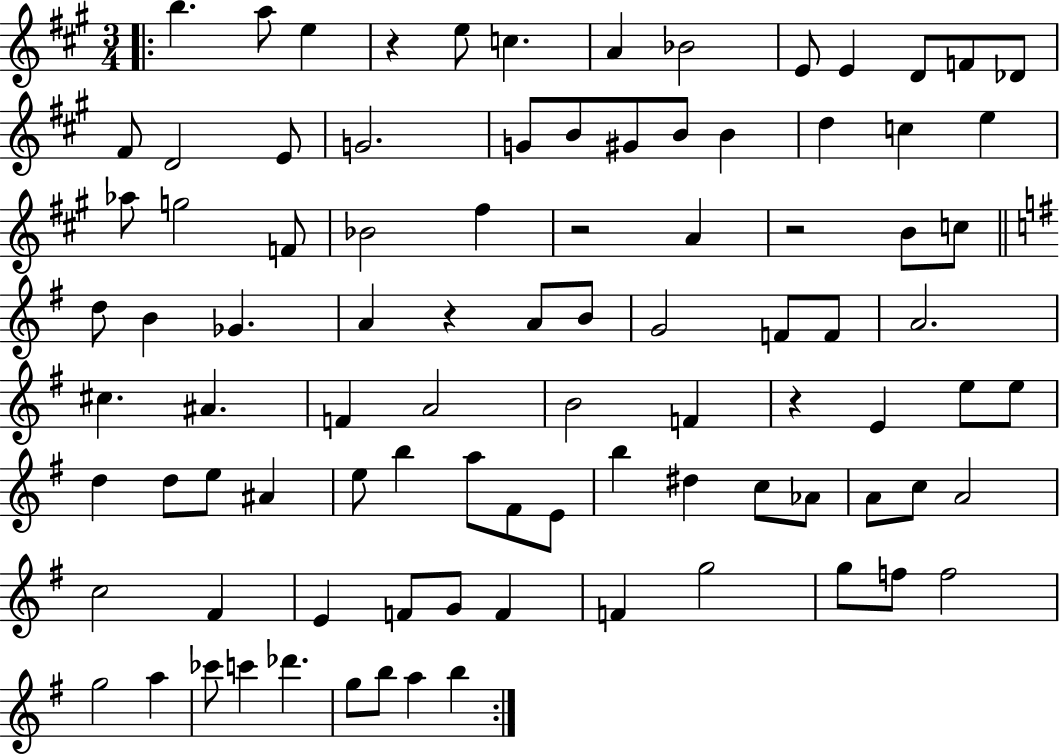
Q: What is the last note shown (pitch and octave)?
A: B5